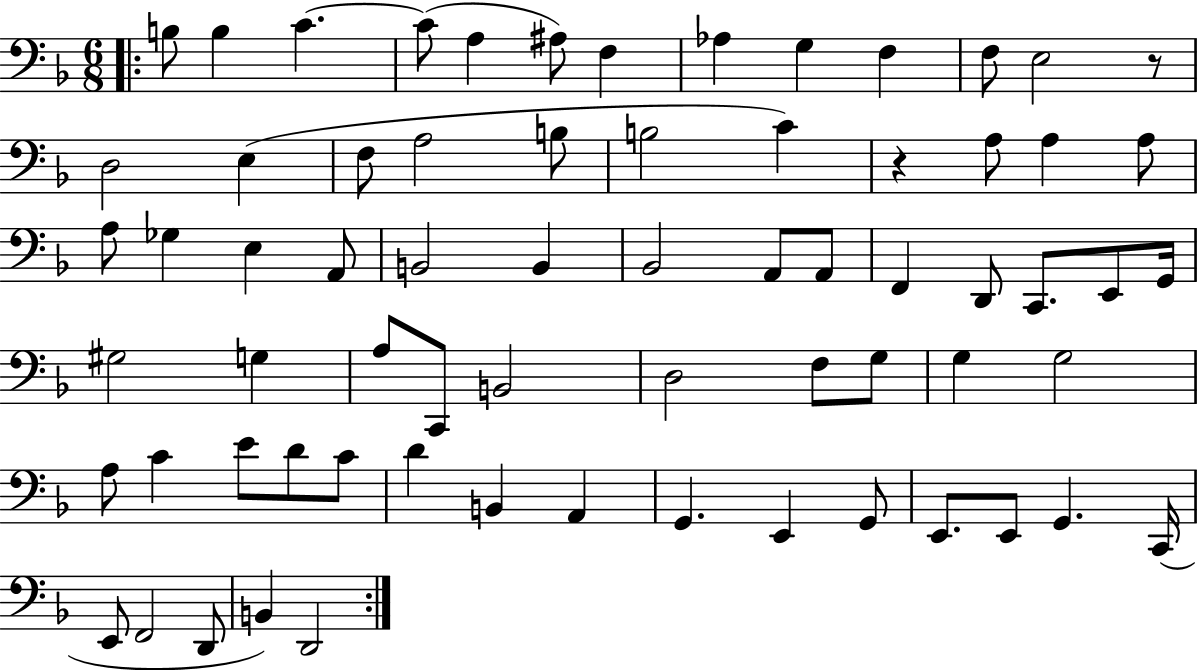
X:1
T:
M:6/8
L:1/8
K:F clef=bass
|: =B, =B,2 C3- | (C A,2 ^A,) F,2 | _A,2 G,2 F,2 | F, E,4 z |
D,4 (E,2 | F, A,4 =B, | =B,4 C2) | z2 A, A,2 A, |
A, _G,2 E,2 A,, | =B,,4 =B,,2 | B,,4 A,, A,, | F,,2 D,, C,,3/2 E,, G,,/2 |
^G,4 =G,2 | A, C,, =B,,4 | D,4 F, G, | G,2 G,4 |
A, C2 E D C | D2 =B,,2 A,,2 | G,,3 E,,2 G,, | E,,3/2 E,, G,,3 (C,,/2 |
E,, F,,4 D,, | =B,,2) D,,4 :|